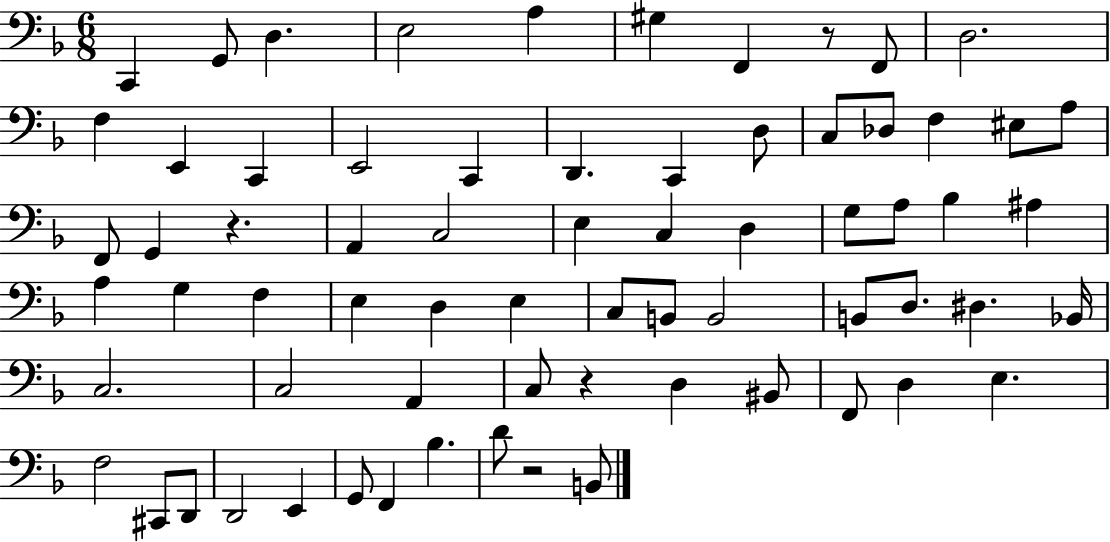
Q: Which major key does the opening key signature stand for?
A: F major